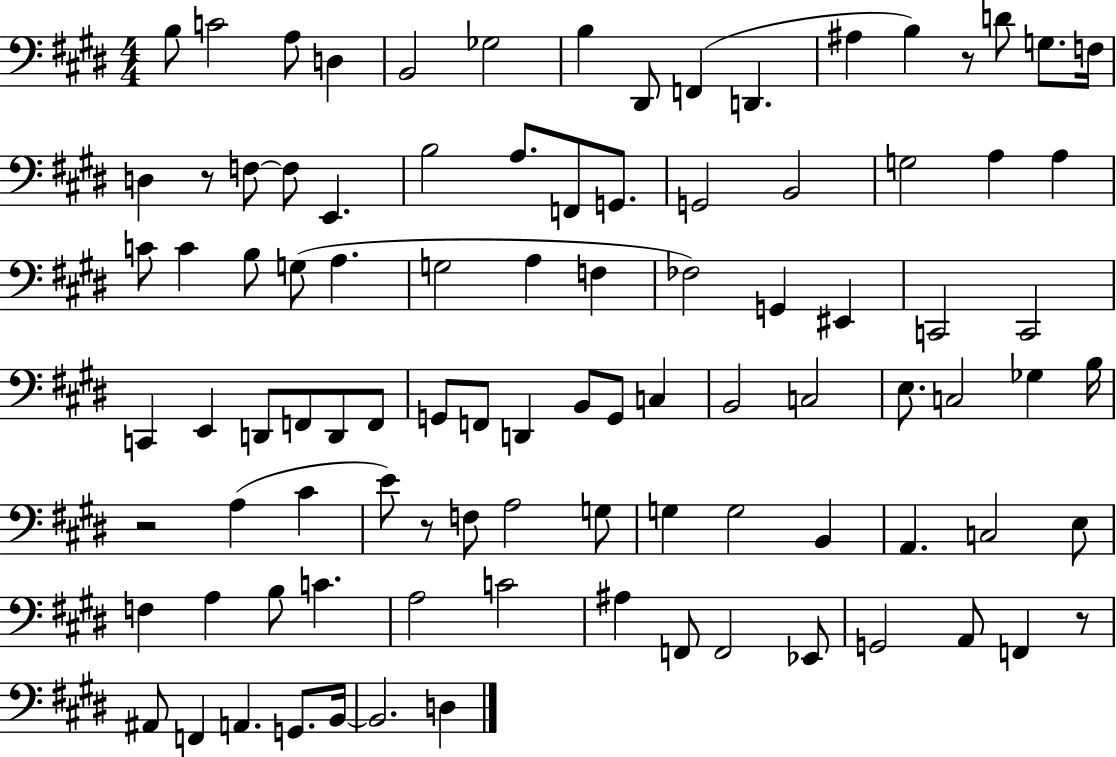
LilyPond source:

{
  \clef bass
  \numericTimeSignature
  \time 4/4
  \key e \major
  b8 c'2 a8 d4 | b,2 ges2 | b4 dis,8 f,4( d,4. | ais4 b4) r8 d'8 g8. f16 | \break d4 r8 f8~ f8 e,4. | b2 a8. f,8 g,8. | g,2 b,2 | g2 a4 a4 | \break c'8 c'4 b8 g8( a4. | g2 a4 f4 | fes2) g,4 eis,4 | c,2 c,2 | \break c,4 e,4 d,8 f,8 d,8 f,8 | g,8 f,8 d,4 b,8 g,8 c4 | b,2 c2 | e8. c2 ges4 b16 | \break r2 a4( cis'4 | e'8) r8 f8 a2 g8 | g4 g2 b,4 | a,4. c2 e8 | \break f4 a4 b8 c'4. | a2 c'2 | ais4 f,8 f,2 ees,8 | g,2 a,8 f,4 r8 | \break ais,8 f,4 a,4. g,8. b,16~ | b,2. d4 | \bar "|."
}